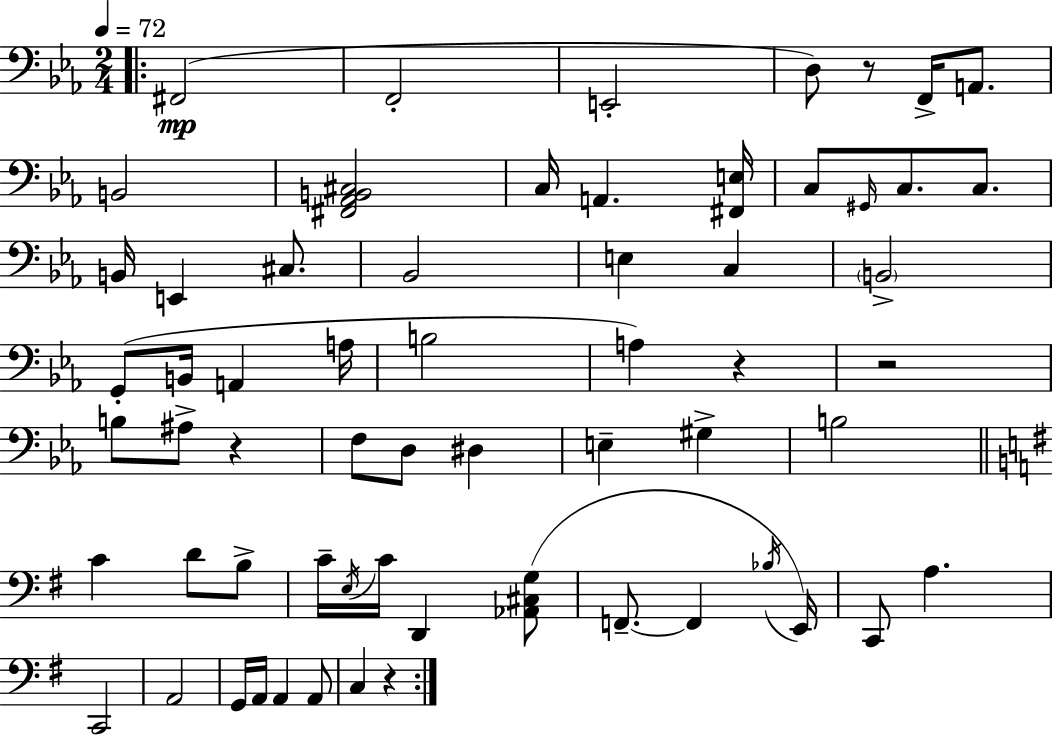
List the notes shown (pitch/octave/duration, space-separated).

F#2/h F2/h E2/h D3/e R/e F2/s A2/e. B2/h [F#2,Ab2,B2,C#3]/h C3/s A2/q. [F#2,E3]/s C3/e {G#2/s} C3/e. C3/e. B2/s E2/q C#3/e. Bb2/h E3/q C3/q B2/h G2/e B2/s A2/q A3/s B3/h A3/q R/q R/h B3/e A#3/e R/q F3/e D3/e D#3/q E3/q G#3/q B3/h C4/q D4/e B3/e C4/s {E3/s} C4/s D2/q [Ab2,C#3,G3]/e F2/e. F2/q {Bb3/s} E2/s C2/e A3/q. C2/h A2/h G2/s A2/s A2/q A2/e C3/q R/q